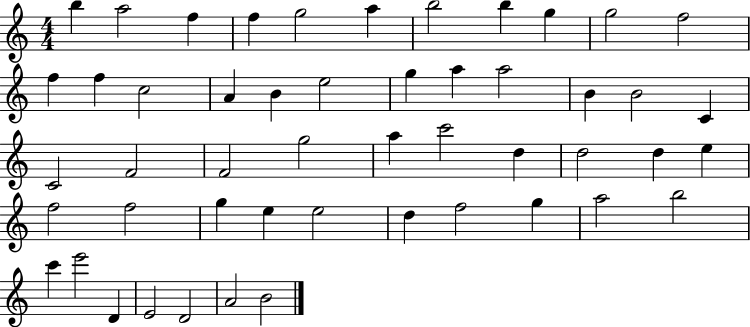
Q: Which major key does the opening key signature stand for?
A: C major